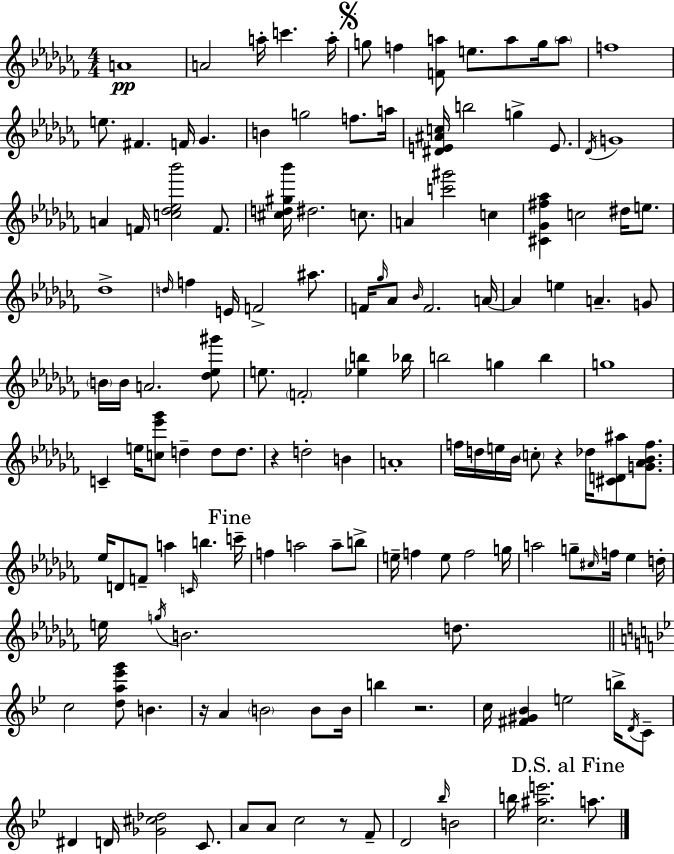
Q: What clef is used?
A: treble